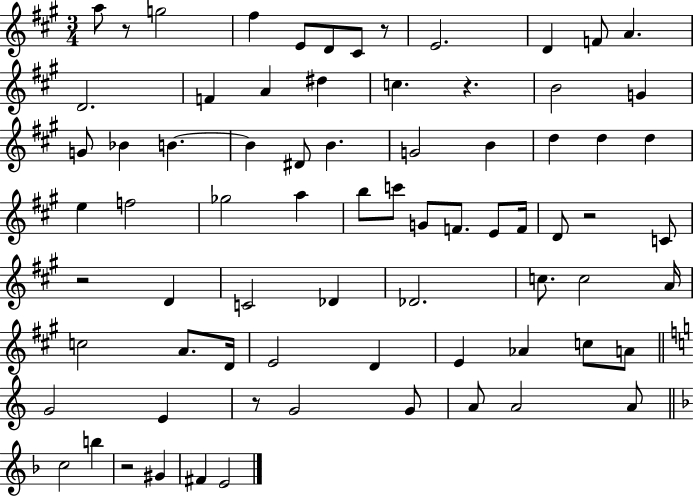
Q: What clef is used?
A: treble